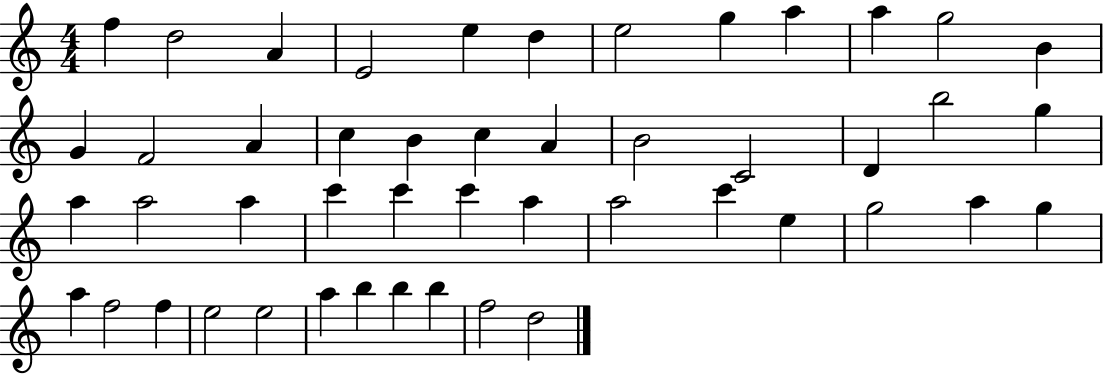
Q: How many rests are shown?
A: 0